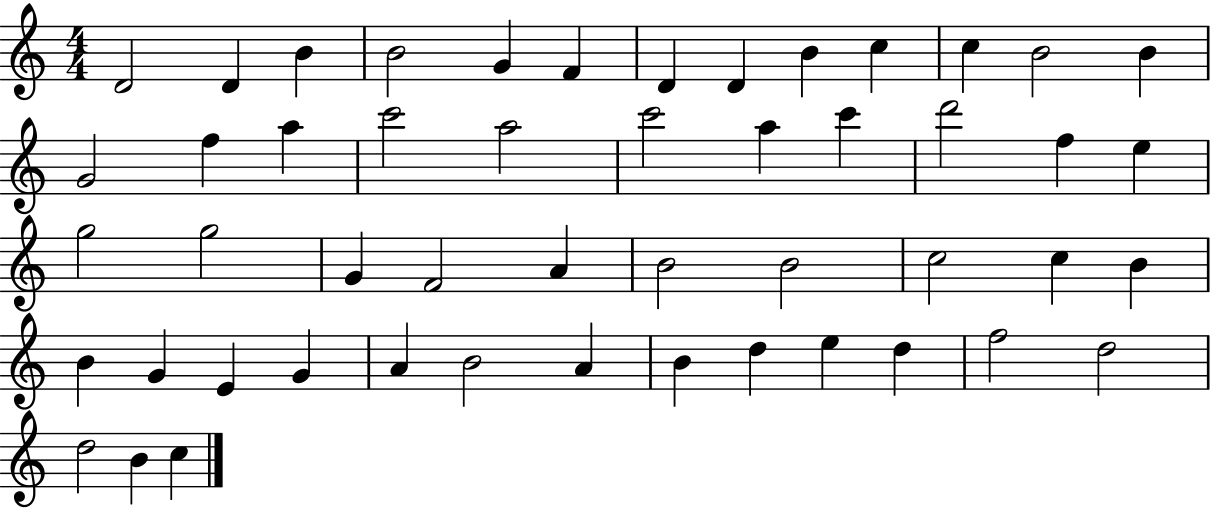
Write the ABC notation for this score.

X:1
T:
M:4/4
L:1/8
K:C
D4 D2 B2 | B4 G2 F2 | D2 D2 B2 c2 | c2 B4 B2 |
G4 f2 a2 | c'4 a4 | c'4 a2 c'2 | d'4 f2 e2 |
g4 g4 | G2 F4 A2 | B4 B4 | c4 c2 B2 |
B2 G2 E2 G2 | A2 B4 A2 | B2 d2 e2 d2 | f4 d4 |
d4 B2 c2 |]